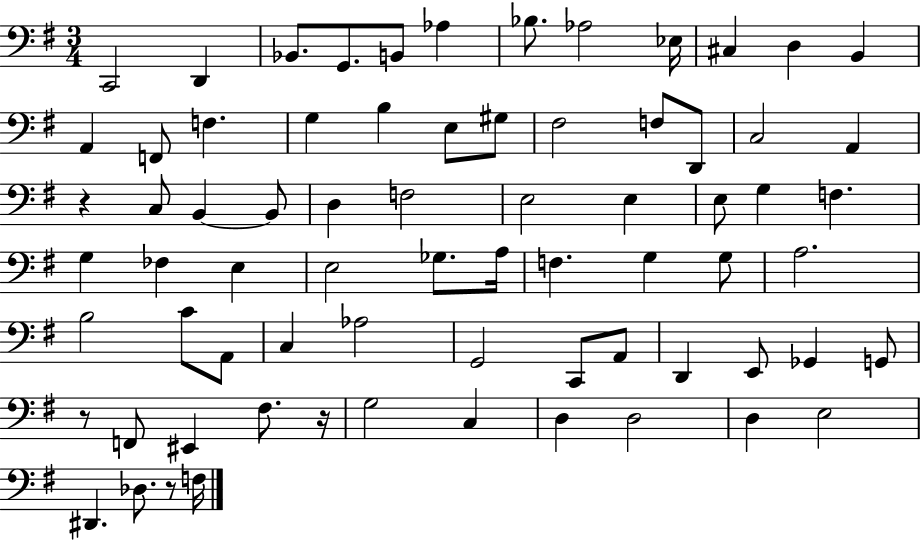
{
  \clef bass
  \numericTimeSignature
  \time 3/4
  \key g \major
  c,2 d,4 | bes,8. g,8. b,8 aes4 | bes8. aes2 ees16 | cis4 d4 b,4 | \break a,4 f,8 f4. | g4 b4 e8 gis8 | fis2 f8 d,8 | c2 a,4 | \break r4 c8 b,4~ b,8 | d4 f2 | e2 e4 | e8 g4 f4. | \break g4 fes4 e4 | e2 ges8. a16 | f4. g4 g8 | a2. | \break b2 c'8 a,8 | c4 aes2 | g,2 c,8 a,8 | d,4 e,8 ges,4 g,8 | \break r8 f,8 eis,4 fis8. r16 | g2 c4 | d4 d2 | d4 e2 | \break dis,4. des8. r8 f16 | \bar "|."
}